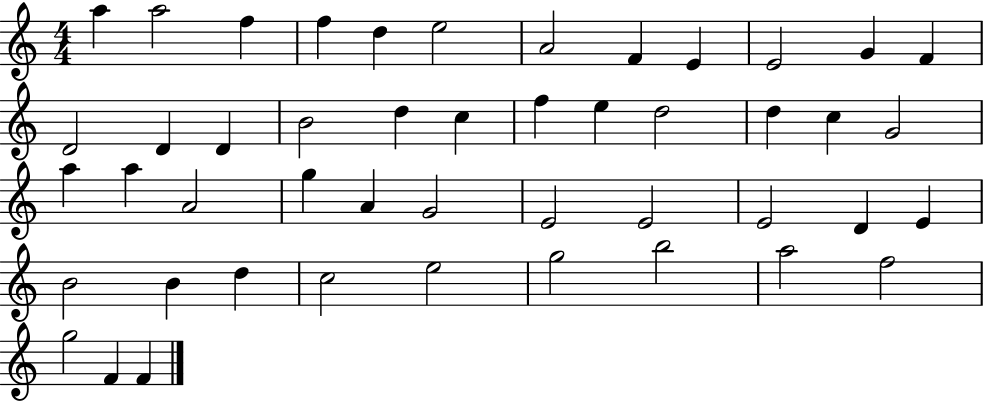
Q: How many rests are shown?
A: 0